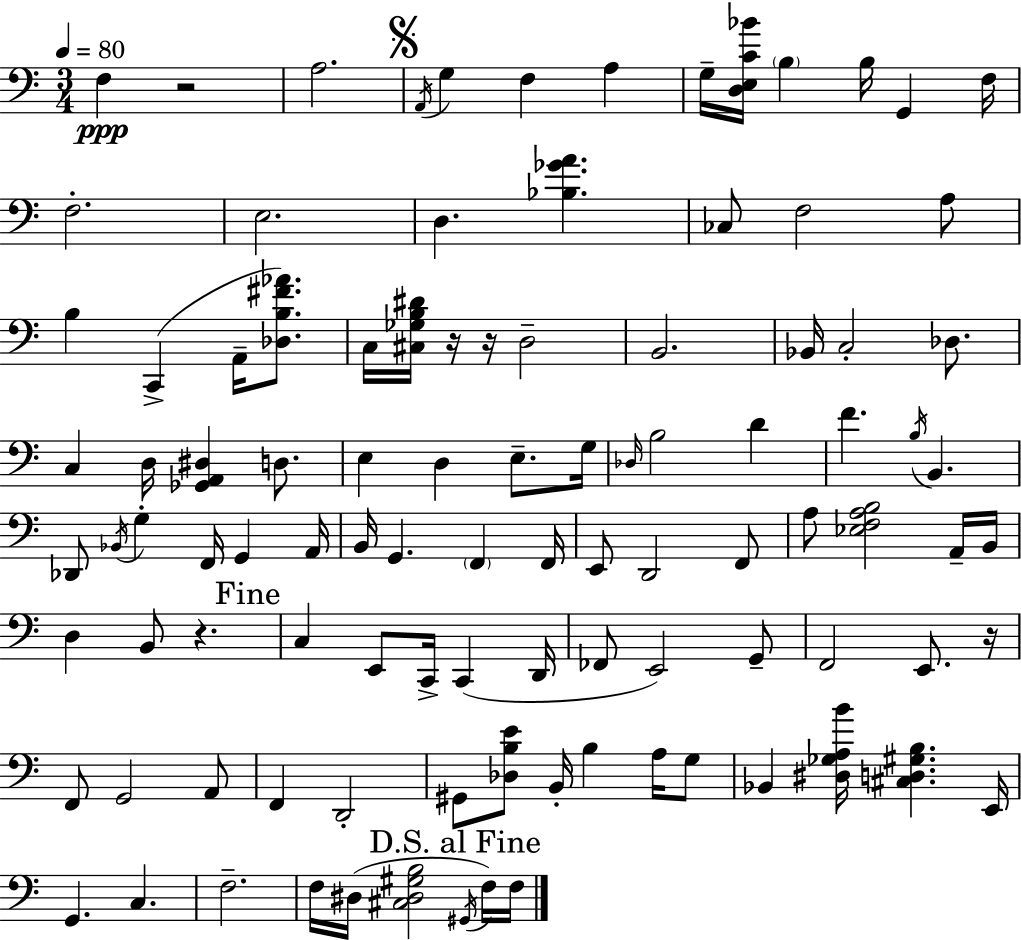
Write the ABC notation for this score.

X:1
T:
M:3/4
L:1/8
Q:1/4=80
K:Am clef=bass
!ppp!F,2 z4 | A,6 !segno!| {/A,,/2} G,2 F,2 A,2 | !tenuto!G,/2 [D,E,C_B]/2 =B,2 =B,/2 G,,2 F,/2 |
.F,6 | E,6 | D,3 [_B,_GA]3 | _C, F,4 A, |
B,2 (!accent!C,,2 !tenuto!A,,/2 [_D,B,^F_A]3/2) | C,/2 [^C,_G,B,^D]/2 z/2 z/2 !tenuto!=D,4 | B,,6 | _B,,/2 .C,4 _D,3/2 |
C,2 D,/2 [_G,,A,,^D,]2 =D,3/2 | E,2 D,2 !tenuto!E,3/2 G,/2 | {_D,/2} B,4 =D2 | F3 {/B,/2} B,,3 |
_D,, {/_B,,/2} .G,2 F,,/2 G,,2 A,,/2 | B,,/2 G,,3 F,,2 F,,/2 | E,, D,,4 F,, | A, [_E,F,A,B,]4 !tenuto!A,,/2 B,,/2 |
D,2 B,, z3 "^Fine"| C,2 E,, !accent!C,,/2 (C,,2 D,,/2 | _F,, E,,4) !tenuto!G,, | F,,4 E,,3/2 z/2 |
F,, G,,4 A,, | F,,2 .D,,4 | ^G,, [_D,B,E] .B,,/2 B,2 A,/2 =G, | _B,,2 [^D,_G,A,=B]/2 [^C,=D,^G,=B,]3 E,,/2 |
G,,3 C,3 | !tenuto!F,6 | F,/2 (^D,/2 [^C,^D,^G,B,]4 {/^G,,/2} F,/2) F,/2 "^D.S. al Fine"|]